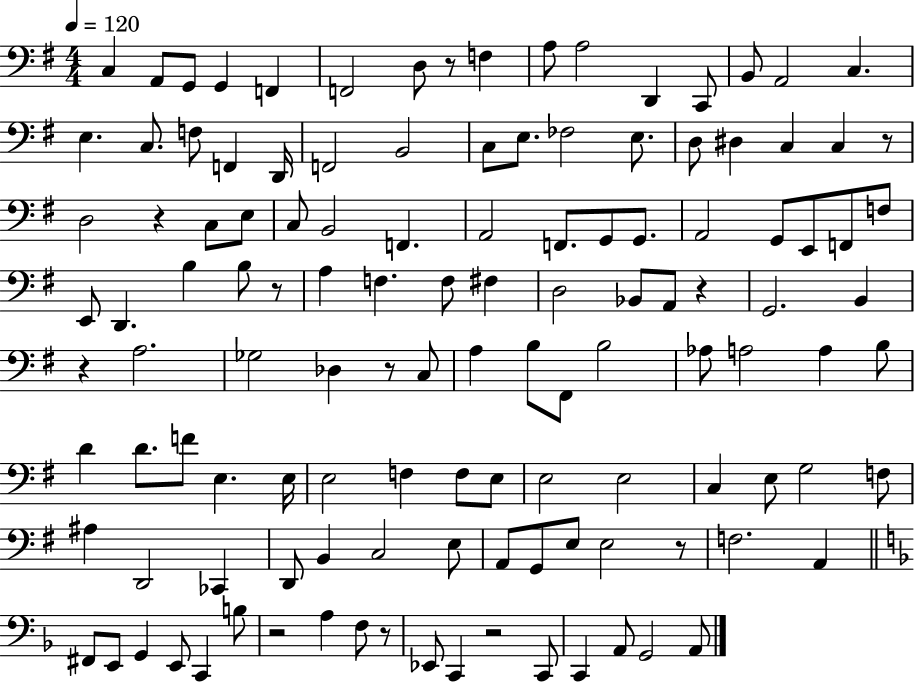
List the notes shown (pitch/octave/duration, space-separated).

C3/q A2/e G2/e G2/q F2/q F2/h D3/e R/e F3/q A3/e A3/h D2/q C2/e B2/e A2/h C3/q. E3/q. C3/e. F3/e F2/q D2/s F2/h B2/h C3/e E3/e. Fb3/h E3/e. D3/e D#3/q C3/q C3/q R/e D3/h R/q C3/e E3/e C3/e B2/h F2/q. A2/h F2/e. G2/e G2/e. A2/h G2/e E2/e F2/e F3/e E2/e D2/q. B3/q B3/e R/e A3/q F3/q. F3/e F#3/q D3/h Bb2/e A2/e R/q G2/h. B2/q R/q A3/h. Gb3/h Db3/q R/e C3/e A3/q B3/e F#2/e B3/h Ab3/e A3/h A3/q B3/e D4/q D4/e. F4/e E3/q. E3/s E3/h F3/q F3/e E3/e E3/h E3/h C3/q E3/e G3/h F3/e A#3/q D2/h Cb2/q D2/e B2/q C3/h E3/e A2/e G2/e E3/e E3/h R/e F3/h. A2/q F#2/e E2/e G2/q E2/e C2/q B3/e R/h A3/q F3/e R/e Eb2/e C2/q R/h C2/e C2/q A2/e G2/h A2/e